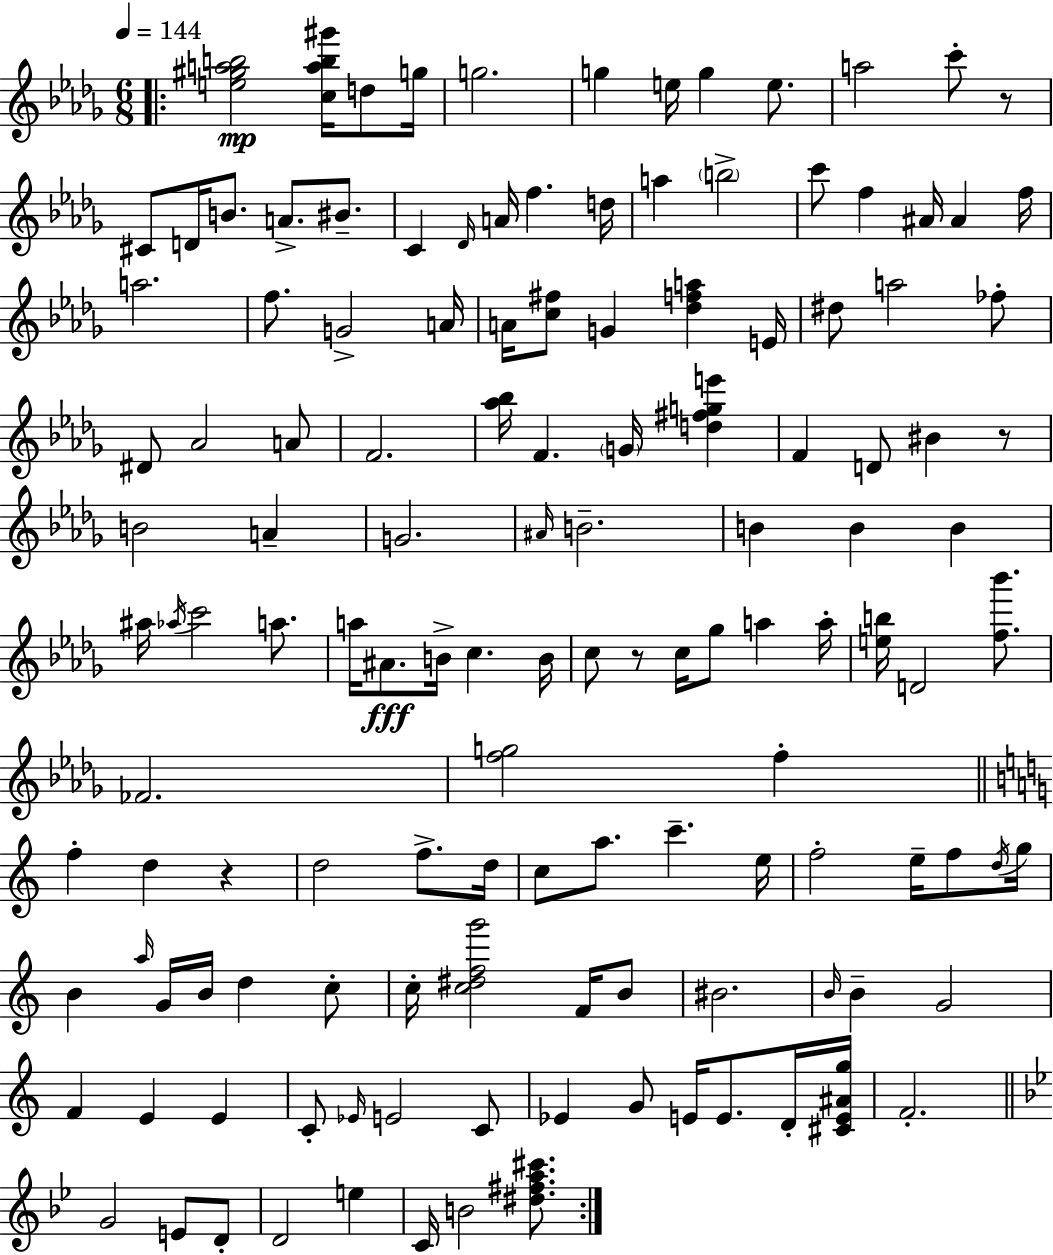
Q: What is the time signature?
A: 6/8